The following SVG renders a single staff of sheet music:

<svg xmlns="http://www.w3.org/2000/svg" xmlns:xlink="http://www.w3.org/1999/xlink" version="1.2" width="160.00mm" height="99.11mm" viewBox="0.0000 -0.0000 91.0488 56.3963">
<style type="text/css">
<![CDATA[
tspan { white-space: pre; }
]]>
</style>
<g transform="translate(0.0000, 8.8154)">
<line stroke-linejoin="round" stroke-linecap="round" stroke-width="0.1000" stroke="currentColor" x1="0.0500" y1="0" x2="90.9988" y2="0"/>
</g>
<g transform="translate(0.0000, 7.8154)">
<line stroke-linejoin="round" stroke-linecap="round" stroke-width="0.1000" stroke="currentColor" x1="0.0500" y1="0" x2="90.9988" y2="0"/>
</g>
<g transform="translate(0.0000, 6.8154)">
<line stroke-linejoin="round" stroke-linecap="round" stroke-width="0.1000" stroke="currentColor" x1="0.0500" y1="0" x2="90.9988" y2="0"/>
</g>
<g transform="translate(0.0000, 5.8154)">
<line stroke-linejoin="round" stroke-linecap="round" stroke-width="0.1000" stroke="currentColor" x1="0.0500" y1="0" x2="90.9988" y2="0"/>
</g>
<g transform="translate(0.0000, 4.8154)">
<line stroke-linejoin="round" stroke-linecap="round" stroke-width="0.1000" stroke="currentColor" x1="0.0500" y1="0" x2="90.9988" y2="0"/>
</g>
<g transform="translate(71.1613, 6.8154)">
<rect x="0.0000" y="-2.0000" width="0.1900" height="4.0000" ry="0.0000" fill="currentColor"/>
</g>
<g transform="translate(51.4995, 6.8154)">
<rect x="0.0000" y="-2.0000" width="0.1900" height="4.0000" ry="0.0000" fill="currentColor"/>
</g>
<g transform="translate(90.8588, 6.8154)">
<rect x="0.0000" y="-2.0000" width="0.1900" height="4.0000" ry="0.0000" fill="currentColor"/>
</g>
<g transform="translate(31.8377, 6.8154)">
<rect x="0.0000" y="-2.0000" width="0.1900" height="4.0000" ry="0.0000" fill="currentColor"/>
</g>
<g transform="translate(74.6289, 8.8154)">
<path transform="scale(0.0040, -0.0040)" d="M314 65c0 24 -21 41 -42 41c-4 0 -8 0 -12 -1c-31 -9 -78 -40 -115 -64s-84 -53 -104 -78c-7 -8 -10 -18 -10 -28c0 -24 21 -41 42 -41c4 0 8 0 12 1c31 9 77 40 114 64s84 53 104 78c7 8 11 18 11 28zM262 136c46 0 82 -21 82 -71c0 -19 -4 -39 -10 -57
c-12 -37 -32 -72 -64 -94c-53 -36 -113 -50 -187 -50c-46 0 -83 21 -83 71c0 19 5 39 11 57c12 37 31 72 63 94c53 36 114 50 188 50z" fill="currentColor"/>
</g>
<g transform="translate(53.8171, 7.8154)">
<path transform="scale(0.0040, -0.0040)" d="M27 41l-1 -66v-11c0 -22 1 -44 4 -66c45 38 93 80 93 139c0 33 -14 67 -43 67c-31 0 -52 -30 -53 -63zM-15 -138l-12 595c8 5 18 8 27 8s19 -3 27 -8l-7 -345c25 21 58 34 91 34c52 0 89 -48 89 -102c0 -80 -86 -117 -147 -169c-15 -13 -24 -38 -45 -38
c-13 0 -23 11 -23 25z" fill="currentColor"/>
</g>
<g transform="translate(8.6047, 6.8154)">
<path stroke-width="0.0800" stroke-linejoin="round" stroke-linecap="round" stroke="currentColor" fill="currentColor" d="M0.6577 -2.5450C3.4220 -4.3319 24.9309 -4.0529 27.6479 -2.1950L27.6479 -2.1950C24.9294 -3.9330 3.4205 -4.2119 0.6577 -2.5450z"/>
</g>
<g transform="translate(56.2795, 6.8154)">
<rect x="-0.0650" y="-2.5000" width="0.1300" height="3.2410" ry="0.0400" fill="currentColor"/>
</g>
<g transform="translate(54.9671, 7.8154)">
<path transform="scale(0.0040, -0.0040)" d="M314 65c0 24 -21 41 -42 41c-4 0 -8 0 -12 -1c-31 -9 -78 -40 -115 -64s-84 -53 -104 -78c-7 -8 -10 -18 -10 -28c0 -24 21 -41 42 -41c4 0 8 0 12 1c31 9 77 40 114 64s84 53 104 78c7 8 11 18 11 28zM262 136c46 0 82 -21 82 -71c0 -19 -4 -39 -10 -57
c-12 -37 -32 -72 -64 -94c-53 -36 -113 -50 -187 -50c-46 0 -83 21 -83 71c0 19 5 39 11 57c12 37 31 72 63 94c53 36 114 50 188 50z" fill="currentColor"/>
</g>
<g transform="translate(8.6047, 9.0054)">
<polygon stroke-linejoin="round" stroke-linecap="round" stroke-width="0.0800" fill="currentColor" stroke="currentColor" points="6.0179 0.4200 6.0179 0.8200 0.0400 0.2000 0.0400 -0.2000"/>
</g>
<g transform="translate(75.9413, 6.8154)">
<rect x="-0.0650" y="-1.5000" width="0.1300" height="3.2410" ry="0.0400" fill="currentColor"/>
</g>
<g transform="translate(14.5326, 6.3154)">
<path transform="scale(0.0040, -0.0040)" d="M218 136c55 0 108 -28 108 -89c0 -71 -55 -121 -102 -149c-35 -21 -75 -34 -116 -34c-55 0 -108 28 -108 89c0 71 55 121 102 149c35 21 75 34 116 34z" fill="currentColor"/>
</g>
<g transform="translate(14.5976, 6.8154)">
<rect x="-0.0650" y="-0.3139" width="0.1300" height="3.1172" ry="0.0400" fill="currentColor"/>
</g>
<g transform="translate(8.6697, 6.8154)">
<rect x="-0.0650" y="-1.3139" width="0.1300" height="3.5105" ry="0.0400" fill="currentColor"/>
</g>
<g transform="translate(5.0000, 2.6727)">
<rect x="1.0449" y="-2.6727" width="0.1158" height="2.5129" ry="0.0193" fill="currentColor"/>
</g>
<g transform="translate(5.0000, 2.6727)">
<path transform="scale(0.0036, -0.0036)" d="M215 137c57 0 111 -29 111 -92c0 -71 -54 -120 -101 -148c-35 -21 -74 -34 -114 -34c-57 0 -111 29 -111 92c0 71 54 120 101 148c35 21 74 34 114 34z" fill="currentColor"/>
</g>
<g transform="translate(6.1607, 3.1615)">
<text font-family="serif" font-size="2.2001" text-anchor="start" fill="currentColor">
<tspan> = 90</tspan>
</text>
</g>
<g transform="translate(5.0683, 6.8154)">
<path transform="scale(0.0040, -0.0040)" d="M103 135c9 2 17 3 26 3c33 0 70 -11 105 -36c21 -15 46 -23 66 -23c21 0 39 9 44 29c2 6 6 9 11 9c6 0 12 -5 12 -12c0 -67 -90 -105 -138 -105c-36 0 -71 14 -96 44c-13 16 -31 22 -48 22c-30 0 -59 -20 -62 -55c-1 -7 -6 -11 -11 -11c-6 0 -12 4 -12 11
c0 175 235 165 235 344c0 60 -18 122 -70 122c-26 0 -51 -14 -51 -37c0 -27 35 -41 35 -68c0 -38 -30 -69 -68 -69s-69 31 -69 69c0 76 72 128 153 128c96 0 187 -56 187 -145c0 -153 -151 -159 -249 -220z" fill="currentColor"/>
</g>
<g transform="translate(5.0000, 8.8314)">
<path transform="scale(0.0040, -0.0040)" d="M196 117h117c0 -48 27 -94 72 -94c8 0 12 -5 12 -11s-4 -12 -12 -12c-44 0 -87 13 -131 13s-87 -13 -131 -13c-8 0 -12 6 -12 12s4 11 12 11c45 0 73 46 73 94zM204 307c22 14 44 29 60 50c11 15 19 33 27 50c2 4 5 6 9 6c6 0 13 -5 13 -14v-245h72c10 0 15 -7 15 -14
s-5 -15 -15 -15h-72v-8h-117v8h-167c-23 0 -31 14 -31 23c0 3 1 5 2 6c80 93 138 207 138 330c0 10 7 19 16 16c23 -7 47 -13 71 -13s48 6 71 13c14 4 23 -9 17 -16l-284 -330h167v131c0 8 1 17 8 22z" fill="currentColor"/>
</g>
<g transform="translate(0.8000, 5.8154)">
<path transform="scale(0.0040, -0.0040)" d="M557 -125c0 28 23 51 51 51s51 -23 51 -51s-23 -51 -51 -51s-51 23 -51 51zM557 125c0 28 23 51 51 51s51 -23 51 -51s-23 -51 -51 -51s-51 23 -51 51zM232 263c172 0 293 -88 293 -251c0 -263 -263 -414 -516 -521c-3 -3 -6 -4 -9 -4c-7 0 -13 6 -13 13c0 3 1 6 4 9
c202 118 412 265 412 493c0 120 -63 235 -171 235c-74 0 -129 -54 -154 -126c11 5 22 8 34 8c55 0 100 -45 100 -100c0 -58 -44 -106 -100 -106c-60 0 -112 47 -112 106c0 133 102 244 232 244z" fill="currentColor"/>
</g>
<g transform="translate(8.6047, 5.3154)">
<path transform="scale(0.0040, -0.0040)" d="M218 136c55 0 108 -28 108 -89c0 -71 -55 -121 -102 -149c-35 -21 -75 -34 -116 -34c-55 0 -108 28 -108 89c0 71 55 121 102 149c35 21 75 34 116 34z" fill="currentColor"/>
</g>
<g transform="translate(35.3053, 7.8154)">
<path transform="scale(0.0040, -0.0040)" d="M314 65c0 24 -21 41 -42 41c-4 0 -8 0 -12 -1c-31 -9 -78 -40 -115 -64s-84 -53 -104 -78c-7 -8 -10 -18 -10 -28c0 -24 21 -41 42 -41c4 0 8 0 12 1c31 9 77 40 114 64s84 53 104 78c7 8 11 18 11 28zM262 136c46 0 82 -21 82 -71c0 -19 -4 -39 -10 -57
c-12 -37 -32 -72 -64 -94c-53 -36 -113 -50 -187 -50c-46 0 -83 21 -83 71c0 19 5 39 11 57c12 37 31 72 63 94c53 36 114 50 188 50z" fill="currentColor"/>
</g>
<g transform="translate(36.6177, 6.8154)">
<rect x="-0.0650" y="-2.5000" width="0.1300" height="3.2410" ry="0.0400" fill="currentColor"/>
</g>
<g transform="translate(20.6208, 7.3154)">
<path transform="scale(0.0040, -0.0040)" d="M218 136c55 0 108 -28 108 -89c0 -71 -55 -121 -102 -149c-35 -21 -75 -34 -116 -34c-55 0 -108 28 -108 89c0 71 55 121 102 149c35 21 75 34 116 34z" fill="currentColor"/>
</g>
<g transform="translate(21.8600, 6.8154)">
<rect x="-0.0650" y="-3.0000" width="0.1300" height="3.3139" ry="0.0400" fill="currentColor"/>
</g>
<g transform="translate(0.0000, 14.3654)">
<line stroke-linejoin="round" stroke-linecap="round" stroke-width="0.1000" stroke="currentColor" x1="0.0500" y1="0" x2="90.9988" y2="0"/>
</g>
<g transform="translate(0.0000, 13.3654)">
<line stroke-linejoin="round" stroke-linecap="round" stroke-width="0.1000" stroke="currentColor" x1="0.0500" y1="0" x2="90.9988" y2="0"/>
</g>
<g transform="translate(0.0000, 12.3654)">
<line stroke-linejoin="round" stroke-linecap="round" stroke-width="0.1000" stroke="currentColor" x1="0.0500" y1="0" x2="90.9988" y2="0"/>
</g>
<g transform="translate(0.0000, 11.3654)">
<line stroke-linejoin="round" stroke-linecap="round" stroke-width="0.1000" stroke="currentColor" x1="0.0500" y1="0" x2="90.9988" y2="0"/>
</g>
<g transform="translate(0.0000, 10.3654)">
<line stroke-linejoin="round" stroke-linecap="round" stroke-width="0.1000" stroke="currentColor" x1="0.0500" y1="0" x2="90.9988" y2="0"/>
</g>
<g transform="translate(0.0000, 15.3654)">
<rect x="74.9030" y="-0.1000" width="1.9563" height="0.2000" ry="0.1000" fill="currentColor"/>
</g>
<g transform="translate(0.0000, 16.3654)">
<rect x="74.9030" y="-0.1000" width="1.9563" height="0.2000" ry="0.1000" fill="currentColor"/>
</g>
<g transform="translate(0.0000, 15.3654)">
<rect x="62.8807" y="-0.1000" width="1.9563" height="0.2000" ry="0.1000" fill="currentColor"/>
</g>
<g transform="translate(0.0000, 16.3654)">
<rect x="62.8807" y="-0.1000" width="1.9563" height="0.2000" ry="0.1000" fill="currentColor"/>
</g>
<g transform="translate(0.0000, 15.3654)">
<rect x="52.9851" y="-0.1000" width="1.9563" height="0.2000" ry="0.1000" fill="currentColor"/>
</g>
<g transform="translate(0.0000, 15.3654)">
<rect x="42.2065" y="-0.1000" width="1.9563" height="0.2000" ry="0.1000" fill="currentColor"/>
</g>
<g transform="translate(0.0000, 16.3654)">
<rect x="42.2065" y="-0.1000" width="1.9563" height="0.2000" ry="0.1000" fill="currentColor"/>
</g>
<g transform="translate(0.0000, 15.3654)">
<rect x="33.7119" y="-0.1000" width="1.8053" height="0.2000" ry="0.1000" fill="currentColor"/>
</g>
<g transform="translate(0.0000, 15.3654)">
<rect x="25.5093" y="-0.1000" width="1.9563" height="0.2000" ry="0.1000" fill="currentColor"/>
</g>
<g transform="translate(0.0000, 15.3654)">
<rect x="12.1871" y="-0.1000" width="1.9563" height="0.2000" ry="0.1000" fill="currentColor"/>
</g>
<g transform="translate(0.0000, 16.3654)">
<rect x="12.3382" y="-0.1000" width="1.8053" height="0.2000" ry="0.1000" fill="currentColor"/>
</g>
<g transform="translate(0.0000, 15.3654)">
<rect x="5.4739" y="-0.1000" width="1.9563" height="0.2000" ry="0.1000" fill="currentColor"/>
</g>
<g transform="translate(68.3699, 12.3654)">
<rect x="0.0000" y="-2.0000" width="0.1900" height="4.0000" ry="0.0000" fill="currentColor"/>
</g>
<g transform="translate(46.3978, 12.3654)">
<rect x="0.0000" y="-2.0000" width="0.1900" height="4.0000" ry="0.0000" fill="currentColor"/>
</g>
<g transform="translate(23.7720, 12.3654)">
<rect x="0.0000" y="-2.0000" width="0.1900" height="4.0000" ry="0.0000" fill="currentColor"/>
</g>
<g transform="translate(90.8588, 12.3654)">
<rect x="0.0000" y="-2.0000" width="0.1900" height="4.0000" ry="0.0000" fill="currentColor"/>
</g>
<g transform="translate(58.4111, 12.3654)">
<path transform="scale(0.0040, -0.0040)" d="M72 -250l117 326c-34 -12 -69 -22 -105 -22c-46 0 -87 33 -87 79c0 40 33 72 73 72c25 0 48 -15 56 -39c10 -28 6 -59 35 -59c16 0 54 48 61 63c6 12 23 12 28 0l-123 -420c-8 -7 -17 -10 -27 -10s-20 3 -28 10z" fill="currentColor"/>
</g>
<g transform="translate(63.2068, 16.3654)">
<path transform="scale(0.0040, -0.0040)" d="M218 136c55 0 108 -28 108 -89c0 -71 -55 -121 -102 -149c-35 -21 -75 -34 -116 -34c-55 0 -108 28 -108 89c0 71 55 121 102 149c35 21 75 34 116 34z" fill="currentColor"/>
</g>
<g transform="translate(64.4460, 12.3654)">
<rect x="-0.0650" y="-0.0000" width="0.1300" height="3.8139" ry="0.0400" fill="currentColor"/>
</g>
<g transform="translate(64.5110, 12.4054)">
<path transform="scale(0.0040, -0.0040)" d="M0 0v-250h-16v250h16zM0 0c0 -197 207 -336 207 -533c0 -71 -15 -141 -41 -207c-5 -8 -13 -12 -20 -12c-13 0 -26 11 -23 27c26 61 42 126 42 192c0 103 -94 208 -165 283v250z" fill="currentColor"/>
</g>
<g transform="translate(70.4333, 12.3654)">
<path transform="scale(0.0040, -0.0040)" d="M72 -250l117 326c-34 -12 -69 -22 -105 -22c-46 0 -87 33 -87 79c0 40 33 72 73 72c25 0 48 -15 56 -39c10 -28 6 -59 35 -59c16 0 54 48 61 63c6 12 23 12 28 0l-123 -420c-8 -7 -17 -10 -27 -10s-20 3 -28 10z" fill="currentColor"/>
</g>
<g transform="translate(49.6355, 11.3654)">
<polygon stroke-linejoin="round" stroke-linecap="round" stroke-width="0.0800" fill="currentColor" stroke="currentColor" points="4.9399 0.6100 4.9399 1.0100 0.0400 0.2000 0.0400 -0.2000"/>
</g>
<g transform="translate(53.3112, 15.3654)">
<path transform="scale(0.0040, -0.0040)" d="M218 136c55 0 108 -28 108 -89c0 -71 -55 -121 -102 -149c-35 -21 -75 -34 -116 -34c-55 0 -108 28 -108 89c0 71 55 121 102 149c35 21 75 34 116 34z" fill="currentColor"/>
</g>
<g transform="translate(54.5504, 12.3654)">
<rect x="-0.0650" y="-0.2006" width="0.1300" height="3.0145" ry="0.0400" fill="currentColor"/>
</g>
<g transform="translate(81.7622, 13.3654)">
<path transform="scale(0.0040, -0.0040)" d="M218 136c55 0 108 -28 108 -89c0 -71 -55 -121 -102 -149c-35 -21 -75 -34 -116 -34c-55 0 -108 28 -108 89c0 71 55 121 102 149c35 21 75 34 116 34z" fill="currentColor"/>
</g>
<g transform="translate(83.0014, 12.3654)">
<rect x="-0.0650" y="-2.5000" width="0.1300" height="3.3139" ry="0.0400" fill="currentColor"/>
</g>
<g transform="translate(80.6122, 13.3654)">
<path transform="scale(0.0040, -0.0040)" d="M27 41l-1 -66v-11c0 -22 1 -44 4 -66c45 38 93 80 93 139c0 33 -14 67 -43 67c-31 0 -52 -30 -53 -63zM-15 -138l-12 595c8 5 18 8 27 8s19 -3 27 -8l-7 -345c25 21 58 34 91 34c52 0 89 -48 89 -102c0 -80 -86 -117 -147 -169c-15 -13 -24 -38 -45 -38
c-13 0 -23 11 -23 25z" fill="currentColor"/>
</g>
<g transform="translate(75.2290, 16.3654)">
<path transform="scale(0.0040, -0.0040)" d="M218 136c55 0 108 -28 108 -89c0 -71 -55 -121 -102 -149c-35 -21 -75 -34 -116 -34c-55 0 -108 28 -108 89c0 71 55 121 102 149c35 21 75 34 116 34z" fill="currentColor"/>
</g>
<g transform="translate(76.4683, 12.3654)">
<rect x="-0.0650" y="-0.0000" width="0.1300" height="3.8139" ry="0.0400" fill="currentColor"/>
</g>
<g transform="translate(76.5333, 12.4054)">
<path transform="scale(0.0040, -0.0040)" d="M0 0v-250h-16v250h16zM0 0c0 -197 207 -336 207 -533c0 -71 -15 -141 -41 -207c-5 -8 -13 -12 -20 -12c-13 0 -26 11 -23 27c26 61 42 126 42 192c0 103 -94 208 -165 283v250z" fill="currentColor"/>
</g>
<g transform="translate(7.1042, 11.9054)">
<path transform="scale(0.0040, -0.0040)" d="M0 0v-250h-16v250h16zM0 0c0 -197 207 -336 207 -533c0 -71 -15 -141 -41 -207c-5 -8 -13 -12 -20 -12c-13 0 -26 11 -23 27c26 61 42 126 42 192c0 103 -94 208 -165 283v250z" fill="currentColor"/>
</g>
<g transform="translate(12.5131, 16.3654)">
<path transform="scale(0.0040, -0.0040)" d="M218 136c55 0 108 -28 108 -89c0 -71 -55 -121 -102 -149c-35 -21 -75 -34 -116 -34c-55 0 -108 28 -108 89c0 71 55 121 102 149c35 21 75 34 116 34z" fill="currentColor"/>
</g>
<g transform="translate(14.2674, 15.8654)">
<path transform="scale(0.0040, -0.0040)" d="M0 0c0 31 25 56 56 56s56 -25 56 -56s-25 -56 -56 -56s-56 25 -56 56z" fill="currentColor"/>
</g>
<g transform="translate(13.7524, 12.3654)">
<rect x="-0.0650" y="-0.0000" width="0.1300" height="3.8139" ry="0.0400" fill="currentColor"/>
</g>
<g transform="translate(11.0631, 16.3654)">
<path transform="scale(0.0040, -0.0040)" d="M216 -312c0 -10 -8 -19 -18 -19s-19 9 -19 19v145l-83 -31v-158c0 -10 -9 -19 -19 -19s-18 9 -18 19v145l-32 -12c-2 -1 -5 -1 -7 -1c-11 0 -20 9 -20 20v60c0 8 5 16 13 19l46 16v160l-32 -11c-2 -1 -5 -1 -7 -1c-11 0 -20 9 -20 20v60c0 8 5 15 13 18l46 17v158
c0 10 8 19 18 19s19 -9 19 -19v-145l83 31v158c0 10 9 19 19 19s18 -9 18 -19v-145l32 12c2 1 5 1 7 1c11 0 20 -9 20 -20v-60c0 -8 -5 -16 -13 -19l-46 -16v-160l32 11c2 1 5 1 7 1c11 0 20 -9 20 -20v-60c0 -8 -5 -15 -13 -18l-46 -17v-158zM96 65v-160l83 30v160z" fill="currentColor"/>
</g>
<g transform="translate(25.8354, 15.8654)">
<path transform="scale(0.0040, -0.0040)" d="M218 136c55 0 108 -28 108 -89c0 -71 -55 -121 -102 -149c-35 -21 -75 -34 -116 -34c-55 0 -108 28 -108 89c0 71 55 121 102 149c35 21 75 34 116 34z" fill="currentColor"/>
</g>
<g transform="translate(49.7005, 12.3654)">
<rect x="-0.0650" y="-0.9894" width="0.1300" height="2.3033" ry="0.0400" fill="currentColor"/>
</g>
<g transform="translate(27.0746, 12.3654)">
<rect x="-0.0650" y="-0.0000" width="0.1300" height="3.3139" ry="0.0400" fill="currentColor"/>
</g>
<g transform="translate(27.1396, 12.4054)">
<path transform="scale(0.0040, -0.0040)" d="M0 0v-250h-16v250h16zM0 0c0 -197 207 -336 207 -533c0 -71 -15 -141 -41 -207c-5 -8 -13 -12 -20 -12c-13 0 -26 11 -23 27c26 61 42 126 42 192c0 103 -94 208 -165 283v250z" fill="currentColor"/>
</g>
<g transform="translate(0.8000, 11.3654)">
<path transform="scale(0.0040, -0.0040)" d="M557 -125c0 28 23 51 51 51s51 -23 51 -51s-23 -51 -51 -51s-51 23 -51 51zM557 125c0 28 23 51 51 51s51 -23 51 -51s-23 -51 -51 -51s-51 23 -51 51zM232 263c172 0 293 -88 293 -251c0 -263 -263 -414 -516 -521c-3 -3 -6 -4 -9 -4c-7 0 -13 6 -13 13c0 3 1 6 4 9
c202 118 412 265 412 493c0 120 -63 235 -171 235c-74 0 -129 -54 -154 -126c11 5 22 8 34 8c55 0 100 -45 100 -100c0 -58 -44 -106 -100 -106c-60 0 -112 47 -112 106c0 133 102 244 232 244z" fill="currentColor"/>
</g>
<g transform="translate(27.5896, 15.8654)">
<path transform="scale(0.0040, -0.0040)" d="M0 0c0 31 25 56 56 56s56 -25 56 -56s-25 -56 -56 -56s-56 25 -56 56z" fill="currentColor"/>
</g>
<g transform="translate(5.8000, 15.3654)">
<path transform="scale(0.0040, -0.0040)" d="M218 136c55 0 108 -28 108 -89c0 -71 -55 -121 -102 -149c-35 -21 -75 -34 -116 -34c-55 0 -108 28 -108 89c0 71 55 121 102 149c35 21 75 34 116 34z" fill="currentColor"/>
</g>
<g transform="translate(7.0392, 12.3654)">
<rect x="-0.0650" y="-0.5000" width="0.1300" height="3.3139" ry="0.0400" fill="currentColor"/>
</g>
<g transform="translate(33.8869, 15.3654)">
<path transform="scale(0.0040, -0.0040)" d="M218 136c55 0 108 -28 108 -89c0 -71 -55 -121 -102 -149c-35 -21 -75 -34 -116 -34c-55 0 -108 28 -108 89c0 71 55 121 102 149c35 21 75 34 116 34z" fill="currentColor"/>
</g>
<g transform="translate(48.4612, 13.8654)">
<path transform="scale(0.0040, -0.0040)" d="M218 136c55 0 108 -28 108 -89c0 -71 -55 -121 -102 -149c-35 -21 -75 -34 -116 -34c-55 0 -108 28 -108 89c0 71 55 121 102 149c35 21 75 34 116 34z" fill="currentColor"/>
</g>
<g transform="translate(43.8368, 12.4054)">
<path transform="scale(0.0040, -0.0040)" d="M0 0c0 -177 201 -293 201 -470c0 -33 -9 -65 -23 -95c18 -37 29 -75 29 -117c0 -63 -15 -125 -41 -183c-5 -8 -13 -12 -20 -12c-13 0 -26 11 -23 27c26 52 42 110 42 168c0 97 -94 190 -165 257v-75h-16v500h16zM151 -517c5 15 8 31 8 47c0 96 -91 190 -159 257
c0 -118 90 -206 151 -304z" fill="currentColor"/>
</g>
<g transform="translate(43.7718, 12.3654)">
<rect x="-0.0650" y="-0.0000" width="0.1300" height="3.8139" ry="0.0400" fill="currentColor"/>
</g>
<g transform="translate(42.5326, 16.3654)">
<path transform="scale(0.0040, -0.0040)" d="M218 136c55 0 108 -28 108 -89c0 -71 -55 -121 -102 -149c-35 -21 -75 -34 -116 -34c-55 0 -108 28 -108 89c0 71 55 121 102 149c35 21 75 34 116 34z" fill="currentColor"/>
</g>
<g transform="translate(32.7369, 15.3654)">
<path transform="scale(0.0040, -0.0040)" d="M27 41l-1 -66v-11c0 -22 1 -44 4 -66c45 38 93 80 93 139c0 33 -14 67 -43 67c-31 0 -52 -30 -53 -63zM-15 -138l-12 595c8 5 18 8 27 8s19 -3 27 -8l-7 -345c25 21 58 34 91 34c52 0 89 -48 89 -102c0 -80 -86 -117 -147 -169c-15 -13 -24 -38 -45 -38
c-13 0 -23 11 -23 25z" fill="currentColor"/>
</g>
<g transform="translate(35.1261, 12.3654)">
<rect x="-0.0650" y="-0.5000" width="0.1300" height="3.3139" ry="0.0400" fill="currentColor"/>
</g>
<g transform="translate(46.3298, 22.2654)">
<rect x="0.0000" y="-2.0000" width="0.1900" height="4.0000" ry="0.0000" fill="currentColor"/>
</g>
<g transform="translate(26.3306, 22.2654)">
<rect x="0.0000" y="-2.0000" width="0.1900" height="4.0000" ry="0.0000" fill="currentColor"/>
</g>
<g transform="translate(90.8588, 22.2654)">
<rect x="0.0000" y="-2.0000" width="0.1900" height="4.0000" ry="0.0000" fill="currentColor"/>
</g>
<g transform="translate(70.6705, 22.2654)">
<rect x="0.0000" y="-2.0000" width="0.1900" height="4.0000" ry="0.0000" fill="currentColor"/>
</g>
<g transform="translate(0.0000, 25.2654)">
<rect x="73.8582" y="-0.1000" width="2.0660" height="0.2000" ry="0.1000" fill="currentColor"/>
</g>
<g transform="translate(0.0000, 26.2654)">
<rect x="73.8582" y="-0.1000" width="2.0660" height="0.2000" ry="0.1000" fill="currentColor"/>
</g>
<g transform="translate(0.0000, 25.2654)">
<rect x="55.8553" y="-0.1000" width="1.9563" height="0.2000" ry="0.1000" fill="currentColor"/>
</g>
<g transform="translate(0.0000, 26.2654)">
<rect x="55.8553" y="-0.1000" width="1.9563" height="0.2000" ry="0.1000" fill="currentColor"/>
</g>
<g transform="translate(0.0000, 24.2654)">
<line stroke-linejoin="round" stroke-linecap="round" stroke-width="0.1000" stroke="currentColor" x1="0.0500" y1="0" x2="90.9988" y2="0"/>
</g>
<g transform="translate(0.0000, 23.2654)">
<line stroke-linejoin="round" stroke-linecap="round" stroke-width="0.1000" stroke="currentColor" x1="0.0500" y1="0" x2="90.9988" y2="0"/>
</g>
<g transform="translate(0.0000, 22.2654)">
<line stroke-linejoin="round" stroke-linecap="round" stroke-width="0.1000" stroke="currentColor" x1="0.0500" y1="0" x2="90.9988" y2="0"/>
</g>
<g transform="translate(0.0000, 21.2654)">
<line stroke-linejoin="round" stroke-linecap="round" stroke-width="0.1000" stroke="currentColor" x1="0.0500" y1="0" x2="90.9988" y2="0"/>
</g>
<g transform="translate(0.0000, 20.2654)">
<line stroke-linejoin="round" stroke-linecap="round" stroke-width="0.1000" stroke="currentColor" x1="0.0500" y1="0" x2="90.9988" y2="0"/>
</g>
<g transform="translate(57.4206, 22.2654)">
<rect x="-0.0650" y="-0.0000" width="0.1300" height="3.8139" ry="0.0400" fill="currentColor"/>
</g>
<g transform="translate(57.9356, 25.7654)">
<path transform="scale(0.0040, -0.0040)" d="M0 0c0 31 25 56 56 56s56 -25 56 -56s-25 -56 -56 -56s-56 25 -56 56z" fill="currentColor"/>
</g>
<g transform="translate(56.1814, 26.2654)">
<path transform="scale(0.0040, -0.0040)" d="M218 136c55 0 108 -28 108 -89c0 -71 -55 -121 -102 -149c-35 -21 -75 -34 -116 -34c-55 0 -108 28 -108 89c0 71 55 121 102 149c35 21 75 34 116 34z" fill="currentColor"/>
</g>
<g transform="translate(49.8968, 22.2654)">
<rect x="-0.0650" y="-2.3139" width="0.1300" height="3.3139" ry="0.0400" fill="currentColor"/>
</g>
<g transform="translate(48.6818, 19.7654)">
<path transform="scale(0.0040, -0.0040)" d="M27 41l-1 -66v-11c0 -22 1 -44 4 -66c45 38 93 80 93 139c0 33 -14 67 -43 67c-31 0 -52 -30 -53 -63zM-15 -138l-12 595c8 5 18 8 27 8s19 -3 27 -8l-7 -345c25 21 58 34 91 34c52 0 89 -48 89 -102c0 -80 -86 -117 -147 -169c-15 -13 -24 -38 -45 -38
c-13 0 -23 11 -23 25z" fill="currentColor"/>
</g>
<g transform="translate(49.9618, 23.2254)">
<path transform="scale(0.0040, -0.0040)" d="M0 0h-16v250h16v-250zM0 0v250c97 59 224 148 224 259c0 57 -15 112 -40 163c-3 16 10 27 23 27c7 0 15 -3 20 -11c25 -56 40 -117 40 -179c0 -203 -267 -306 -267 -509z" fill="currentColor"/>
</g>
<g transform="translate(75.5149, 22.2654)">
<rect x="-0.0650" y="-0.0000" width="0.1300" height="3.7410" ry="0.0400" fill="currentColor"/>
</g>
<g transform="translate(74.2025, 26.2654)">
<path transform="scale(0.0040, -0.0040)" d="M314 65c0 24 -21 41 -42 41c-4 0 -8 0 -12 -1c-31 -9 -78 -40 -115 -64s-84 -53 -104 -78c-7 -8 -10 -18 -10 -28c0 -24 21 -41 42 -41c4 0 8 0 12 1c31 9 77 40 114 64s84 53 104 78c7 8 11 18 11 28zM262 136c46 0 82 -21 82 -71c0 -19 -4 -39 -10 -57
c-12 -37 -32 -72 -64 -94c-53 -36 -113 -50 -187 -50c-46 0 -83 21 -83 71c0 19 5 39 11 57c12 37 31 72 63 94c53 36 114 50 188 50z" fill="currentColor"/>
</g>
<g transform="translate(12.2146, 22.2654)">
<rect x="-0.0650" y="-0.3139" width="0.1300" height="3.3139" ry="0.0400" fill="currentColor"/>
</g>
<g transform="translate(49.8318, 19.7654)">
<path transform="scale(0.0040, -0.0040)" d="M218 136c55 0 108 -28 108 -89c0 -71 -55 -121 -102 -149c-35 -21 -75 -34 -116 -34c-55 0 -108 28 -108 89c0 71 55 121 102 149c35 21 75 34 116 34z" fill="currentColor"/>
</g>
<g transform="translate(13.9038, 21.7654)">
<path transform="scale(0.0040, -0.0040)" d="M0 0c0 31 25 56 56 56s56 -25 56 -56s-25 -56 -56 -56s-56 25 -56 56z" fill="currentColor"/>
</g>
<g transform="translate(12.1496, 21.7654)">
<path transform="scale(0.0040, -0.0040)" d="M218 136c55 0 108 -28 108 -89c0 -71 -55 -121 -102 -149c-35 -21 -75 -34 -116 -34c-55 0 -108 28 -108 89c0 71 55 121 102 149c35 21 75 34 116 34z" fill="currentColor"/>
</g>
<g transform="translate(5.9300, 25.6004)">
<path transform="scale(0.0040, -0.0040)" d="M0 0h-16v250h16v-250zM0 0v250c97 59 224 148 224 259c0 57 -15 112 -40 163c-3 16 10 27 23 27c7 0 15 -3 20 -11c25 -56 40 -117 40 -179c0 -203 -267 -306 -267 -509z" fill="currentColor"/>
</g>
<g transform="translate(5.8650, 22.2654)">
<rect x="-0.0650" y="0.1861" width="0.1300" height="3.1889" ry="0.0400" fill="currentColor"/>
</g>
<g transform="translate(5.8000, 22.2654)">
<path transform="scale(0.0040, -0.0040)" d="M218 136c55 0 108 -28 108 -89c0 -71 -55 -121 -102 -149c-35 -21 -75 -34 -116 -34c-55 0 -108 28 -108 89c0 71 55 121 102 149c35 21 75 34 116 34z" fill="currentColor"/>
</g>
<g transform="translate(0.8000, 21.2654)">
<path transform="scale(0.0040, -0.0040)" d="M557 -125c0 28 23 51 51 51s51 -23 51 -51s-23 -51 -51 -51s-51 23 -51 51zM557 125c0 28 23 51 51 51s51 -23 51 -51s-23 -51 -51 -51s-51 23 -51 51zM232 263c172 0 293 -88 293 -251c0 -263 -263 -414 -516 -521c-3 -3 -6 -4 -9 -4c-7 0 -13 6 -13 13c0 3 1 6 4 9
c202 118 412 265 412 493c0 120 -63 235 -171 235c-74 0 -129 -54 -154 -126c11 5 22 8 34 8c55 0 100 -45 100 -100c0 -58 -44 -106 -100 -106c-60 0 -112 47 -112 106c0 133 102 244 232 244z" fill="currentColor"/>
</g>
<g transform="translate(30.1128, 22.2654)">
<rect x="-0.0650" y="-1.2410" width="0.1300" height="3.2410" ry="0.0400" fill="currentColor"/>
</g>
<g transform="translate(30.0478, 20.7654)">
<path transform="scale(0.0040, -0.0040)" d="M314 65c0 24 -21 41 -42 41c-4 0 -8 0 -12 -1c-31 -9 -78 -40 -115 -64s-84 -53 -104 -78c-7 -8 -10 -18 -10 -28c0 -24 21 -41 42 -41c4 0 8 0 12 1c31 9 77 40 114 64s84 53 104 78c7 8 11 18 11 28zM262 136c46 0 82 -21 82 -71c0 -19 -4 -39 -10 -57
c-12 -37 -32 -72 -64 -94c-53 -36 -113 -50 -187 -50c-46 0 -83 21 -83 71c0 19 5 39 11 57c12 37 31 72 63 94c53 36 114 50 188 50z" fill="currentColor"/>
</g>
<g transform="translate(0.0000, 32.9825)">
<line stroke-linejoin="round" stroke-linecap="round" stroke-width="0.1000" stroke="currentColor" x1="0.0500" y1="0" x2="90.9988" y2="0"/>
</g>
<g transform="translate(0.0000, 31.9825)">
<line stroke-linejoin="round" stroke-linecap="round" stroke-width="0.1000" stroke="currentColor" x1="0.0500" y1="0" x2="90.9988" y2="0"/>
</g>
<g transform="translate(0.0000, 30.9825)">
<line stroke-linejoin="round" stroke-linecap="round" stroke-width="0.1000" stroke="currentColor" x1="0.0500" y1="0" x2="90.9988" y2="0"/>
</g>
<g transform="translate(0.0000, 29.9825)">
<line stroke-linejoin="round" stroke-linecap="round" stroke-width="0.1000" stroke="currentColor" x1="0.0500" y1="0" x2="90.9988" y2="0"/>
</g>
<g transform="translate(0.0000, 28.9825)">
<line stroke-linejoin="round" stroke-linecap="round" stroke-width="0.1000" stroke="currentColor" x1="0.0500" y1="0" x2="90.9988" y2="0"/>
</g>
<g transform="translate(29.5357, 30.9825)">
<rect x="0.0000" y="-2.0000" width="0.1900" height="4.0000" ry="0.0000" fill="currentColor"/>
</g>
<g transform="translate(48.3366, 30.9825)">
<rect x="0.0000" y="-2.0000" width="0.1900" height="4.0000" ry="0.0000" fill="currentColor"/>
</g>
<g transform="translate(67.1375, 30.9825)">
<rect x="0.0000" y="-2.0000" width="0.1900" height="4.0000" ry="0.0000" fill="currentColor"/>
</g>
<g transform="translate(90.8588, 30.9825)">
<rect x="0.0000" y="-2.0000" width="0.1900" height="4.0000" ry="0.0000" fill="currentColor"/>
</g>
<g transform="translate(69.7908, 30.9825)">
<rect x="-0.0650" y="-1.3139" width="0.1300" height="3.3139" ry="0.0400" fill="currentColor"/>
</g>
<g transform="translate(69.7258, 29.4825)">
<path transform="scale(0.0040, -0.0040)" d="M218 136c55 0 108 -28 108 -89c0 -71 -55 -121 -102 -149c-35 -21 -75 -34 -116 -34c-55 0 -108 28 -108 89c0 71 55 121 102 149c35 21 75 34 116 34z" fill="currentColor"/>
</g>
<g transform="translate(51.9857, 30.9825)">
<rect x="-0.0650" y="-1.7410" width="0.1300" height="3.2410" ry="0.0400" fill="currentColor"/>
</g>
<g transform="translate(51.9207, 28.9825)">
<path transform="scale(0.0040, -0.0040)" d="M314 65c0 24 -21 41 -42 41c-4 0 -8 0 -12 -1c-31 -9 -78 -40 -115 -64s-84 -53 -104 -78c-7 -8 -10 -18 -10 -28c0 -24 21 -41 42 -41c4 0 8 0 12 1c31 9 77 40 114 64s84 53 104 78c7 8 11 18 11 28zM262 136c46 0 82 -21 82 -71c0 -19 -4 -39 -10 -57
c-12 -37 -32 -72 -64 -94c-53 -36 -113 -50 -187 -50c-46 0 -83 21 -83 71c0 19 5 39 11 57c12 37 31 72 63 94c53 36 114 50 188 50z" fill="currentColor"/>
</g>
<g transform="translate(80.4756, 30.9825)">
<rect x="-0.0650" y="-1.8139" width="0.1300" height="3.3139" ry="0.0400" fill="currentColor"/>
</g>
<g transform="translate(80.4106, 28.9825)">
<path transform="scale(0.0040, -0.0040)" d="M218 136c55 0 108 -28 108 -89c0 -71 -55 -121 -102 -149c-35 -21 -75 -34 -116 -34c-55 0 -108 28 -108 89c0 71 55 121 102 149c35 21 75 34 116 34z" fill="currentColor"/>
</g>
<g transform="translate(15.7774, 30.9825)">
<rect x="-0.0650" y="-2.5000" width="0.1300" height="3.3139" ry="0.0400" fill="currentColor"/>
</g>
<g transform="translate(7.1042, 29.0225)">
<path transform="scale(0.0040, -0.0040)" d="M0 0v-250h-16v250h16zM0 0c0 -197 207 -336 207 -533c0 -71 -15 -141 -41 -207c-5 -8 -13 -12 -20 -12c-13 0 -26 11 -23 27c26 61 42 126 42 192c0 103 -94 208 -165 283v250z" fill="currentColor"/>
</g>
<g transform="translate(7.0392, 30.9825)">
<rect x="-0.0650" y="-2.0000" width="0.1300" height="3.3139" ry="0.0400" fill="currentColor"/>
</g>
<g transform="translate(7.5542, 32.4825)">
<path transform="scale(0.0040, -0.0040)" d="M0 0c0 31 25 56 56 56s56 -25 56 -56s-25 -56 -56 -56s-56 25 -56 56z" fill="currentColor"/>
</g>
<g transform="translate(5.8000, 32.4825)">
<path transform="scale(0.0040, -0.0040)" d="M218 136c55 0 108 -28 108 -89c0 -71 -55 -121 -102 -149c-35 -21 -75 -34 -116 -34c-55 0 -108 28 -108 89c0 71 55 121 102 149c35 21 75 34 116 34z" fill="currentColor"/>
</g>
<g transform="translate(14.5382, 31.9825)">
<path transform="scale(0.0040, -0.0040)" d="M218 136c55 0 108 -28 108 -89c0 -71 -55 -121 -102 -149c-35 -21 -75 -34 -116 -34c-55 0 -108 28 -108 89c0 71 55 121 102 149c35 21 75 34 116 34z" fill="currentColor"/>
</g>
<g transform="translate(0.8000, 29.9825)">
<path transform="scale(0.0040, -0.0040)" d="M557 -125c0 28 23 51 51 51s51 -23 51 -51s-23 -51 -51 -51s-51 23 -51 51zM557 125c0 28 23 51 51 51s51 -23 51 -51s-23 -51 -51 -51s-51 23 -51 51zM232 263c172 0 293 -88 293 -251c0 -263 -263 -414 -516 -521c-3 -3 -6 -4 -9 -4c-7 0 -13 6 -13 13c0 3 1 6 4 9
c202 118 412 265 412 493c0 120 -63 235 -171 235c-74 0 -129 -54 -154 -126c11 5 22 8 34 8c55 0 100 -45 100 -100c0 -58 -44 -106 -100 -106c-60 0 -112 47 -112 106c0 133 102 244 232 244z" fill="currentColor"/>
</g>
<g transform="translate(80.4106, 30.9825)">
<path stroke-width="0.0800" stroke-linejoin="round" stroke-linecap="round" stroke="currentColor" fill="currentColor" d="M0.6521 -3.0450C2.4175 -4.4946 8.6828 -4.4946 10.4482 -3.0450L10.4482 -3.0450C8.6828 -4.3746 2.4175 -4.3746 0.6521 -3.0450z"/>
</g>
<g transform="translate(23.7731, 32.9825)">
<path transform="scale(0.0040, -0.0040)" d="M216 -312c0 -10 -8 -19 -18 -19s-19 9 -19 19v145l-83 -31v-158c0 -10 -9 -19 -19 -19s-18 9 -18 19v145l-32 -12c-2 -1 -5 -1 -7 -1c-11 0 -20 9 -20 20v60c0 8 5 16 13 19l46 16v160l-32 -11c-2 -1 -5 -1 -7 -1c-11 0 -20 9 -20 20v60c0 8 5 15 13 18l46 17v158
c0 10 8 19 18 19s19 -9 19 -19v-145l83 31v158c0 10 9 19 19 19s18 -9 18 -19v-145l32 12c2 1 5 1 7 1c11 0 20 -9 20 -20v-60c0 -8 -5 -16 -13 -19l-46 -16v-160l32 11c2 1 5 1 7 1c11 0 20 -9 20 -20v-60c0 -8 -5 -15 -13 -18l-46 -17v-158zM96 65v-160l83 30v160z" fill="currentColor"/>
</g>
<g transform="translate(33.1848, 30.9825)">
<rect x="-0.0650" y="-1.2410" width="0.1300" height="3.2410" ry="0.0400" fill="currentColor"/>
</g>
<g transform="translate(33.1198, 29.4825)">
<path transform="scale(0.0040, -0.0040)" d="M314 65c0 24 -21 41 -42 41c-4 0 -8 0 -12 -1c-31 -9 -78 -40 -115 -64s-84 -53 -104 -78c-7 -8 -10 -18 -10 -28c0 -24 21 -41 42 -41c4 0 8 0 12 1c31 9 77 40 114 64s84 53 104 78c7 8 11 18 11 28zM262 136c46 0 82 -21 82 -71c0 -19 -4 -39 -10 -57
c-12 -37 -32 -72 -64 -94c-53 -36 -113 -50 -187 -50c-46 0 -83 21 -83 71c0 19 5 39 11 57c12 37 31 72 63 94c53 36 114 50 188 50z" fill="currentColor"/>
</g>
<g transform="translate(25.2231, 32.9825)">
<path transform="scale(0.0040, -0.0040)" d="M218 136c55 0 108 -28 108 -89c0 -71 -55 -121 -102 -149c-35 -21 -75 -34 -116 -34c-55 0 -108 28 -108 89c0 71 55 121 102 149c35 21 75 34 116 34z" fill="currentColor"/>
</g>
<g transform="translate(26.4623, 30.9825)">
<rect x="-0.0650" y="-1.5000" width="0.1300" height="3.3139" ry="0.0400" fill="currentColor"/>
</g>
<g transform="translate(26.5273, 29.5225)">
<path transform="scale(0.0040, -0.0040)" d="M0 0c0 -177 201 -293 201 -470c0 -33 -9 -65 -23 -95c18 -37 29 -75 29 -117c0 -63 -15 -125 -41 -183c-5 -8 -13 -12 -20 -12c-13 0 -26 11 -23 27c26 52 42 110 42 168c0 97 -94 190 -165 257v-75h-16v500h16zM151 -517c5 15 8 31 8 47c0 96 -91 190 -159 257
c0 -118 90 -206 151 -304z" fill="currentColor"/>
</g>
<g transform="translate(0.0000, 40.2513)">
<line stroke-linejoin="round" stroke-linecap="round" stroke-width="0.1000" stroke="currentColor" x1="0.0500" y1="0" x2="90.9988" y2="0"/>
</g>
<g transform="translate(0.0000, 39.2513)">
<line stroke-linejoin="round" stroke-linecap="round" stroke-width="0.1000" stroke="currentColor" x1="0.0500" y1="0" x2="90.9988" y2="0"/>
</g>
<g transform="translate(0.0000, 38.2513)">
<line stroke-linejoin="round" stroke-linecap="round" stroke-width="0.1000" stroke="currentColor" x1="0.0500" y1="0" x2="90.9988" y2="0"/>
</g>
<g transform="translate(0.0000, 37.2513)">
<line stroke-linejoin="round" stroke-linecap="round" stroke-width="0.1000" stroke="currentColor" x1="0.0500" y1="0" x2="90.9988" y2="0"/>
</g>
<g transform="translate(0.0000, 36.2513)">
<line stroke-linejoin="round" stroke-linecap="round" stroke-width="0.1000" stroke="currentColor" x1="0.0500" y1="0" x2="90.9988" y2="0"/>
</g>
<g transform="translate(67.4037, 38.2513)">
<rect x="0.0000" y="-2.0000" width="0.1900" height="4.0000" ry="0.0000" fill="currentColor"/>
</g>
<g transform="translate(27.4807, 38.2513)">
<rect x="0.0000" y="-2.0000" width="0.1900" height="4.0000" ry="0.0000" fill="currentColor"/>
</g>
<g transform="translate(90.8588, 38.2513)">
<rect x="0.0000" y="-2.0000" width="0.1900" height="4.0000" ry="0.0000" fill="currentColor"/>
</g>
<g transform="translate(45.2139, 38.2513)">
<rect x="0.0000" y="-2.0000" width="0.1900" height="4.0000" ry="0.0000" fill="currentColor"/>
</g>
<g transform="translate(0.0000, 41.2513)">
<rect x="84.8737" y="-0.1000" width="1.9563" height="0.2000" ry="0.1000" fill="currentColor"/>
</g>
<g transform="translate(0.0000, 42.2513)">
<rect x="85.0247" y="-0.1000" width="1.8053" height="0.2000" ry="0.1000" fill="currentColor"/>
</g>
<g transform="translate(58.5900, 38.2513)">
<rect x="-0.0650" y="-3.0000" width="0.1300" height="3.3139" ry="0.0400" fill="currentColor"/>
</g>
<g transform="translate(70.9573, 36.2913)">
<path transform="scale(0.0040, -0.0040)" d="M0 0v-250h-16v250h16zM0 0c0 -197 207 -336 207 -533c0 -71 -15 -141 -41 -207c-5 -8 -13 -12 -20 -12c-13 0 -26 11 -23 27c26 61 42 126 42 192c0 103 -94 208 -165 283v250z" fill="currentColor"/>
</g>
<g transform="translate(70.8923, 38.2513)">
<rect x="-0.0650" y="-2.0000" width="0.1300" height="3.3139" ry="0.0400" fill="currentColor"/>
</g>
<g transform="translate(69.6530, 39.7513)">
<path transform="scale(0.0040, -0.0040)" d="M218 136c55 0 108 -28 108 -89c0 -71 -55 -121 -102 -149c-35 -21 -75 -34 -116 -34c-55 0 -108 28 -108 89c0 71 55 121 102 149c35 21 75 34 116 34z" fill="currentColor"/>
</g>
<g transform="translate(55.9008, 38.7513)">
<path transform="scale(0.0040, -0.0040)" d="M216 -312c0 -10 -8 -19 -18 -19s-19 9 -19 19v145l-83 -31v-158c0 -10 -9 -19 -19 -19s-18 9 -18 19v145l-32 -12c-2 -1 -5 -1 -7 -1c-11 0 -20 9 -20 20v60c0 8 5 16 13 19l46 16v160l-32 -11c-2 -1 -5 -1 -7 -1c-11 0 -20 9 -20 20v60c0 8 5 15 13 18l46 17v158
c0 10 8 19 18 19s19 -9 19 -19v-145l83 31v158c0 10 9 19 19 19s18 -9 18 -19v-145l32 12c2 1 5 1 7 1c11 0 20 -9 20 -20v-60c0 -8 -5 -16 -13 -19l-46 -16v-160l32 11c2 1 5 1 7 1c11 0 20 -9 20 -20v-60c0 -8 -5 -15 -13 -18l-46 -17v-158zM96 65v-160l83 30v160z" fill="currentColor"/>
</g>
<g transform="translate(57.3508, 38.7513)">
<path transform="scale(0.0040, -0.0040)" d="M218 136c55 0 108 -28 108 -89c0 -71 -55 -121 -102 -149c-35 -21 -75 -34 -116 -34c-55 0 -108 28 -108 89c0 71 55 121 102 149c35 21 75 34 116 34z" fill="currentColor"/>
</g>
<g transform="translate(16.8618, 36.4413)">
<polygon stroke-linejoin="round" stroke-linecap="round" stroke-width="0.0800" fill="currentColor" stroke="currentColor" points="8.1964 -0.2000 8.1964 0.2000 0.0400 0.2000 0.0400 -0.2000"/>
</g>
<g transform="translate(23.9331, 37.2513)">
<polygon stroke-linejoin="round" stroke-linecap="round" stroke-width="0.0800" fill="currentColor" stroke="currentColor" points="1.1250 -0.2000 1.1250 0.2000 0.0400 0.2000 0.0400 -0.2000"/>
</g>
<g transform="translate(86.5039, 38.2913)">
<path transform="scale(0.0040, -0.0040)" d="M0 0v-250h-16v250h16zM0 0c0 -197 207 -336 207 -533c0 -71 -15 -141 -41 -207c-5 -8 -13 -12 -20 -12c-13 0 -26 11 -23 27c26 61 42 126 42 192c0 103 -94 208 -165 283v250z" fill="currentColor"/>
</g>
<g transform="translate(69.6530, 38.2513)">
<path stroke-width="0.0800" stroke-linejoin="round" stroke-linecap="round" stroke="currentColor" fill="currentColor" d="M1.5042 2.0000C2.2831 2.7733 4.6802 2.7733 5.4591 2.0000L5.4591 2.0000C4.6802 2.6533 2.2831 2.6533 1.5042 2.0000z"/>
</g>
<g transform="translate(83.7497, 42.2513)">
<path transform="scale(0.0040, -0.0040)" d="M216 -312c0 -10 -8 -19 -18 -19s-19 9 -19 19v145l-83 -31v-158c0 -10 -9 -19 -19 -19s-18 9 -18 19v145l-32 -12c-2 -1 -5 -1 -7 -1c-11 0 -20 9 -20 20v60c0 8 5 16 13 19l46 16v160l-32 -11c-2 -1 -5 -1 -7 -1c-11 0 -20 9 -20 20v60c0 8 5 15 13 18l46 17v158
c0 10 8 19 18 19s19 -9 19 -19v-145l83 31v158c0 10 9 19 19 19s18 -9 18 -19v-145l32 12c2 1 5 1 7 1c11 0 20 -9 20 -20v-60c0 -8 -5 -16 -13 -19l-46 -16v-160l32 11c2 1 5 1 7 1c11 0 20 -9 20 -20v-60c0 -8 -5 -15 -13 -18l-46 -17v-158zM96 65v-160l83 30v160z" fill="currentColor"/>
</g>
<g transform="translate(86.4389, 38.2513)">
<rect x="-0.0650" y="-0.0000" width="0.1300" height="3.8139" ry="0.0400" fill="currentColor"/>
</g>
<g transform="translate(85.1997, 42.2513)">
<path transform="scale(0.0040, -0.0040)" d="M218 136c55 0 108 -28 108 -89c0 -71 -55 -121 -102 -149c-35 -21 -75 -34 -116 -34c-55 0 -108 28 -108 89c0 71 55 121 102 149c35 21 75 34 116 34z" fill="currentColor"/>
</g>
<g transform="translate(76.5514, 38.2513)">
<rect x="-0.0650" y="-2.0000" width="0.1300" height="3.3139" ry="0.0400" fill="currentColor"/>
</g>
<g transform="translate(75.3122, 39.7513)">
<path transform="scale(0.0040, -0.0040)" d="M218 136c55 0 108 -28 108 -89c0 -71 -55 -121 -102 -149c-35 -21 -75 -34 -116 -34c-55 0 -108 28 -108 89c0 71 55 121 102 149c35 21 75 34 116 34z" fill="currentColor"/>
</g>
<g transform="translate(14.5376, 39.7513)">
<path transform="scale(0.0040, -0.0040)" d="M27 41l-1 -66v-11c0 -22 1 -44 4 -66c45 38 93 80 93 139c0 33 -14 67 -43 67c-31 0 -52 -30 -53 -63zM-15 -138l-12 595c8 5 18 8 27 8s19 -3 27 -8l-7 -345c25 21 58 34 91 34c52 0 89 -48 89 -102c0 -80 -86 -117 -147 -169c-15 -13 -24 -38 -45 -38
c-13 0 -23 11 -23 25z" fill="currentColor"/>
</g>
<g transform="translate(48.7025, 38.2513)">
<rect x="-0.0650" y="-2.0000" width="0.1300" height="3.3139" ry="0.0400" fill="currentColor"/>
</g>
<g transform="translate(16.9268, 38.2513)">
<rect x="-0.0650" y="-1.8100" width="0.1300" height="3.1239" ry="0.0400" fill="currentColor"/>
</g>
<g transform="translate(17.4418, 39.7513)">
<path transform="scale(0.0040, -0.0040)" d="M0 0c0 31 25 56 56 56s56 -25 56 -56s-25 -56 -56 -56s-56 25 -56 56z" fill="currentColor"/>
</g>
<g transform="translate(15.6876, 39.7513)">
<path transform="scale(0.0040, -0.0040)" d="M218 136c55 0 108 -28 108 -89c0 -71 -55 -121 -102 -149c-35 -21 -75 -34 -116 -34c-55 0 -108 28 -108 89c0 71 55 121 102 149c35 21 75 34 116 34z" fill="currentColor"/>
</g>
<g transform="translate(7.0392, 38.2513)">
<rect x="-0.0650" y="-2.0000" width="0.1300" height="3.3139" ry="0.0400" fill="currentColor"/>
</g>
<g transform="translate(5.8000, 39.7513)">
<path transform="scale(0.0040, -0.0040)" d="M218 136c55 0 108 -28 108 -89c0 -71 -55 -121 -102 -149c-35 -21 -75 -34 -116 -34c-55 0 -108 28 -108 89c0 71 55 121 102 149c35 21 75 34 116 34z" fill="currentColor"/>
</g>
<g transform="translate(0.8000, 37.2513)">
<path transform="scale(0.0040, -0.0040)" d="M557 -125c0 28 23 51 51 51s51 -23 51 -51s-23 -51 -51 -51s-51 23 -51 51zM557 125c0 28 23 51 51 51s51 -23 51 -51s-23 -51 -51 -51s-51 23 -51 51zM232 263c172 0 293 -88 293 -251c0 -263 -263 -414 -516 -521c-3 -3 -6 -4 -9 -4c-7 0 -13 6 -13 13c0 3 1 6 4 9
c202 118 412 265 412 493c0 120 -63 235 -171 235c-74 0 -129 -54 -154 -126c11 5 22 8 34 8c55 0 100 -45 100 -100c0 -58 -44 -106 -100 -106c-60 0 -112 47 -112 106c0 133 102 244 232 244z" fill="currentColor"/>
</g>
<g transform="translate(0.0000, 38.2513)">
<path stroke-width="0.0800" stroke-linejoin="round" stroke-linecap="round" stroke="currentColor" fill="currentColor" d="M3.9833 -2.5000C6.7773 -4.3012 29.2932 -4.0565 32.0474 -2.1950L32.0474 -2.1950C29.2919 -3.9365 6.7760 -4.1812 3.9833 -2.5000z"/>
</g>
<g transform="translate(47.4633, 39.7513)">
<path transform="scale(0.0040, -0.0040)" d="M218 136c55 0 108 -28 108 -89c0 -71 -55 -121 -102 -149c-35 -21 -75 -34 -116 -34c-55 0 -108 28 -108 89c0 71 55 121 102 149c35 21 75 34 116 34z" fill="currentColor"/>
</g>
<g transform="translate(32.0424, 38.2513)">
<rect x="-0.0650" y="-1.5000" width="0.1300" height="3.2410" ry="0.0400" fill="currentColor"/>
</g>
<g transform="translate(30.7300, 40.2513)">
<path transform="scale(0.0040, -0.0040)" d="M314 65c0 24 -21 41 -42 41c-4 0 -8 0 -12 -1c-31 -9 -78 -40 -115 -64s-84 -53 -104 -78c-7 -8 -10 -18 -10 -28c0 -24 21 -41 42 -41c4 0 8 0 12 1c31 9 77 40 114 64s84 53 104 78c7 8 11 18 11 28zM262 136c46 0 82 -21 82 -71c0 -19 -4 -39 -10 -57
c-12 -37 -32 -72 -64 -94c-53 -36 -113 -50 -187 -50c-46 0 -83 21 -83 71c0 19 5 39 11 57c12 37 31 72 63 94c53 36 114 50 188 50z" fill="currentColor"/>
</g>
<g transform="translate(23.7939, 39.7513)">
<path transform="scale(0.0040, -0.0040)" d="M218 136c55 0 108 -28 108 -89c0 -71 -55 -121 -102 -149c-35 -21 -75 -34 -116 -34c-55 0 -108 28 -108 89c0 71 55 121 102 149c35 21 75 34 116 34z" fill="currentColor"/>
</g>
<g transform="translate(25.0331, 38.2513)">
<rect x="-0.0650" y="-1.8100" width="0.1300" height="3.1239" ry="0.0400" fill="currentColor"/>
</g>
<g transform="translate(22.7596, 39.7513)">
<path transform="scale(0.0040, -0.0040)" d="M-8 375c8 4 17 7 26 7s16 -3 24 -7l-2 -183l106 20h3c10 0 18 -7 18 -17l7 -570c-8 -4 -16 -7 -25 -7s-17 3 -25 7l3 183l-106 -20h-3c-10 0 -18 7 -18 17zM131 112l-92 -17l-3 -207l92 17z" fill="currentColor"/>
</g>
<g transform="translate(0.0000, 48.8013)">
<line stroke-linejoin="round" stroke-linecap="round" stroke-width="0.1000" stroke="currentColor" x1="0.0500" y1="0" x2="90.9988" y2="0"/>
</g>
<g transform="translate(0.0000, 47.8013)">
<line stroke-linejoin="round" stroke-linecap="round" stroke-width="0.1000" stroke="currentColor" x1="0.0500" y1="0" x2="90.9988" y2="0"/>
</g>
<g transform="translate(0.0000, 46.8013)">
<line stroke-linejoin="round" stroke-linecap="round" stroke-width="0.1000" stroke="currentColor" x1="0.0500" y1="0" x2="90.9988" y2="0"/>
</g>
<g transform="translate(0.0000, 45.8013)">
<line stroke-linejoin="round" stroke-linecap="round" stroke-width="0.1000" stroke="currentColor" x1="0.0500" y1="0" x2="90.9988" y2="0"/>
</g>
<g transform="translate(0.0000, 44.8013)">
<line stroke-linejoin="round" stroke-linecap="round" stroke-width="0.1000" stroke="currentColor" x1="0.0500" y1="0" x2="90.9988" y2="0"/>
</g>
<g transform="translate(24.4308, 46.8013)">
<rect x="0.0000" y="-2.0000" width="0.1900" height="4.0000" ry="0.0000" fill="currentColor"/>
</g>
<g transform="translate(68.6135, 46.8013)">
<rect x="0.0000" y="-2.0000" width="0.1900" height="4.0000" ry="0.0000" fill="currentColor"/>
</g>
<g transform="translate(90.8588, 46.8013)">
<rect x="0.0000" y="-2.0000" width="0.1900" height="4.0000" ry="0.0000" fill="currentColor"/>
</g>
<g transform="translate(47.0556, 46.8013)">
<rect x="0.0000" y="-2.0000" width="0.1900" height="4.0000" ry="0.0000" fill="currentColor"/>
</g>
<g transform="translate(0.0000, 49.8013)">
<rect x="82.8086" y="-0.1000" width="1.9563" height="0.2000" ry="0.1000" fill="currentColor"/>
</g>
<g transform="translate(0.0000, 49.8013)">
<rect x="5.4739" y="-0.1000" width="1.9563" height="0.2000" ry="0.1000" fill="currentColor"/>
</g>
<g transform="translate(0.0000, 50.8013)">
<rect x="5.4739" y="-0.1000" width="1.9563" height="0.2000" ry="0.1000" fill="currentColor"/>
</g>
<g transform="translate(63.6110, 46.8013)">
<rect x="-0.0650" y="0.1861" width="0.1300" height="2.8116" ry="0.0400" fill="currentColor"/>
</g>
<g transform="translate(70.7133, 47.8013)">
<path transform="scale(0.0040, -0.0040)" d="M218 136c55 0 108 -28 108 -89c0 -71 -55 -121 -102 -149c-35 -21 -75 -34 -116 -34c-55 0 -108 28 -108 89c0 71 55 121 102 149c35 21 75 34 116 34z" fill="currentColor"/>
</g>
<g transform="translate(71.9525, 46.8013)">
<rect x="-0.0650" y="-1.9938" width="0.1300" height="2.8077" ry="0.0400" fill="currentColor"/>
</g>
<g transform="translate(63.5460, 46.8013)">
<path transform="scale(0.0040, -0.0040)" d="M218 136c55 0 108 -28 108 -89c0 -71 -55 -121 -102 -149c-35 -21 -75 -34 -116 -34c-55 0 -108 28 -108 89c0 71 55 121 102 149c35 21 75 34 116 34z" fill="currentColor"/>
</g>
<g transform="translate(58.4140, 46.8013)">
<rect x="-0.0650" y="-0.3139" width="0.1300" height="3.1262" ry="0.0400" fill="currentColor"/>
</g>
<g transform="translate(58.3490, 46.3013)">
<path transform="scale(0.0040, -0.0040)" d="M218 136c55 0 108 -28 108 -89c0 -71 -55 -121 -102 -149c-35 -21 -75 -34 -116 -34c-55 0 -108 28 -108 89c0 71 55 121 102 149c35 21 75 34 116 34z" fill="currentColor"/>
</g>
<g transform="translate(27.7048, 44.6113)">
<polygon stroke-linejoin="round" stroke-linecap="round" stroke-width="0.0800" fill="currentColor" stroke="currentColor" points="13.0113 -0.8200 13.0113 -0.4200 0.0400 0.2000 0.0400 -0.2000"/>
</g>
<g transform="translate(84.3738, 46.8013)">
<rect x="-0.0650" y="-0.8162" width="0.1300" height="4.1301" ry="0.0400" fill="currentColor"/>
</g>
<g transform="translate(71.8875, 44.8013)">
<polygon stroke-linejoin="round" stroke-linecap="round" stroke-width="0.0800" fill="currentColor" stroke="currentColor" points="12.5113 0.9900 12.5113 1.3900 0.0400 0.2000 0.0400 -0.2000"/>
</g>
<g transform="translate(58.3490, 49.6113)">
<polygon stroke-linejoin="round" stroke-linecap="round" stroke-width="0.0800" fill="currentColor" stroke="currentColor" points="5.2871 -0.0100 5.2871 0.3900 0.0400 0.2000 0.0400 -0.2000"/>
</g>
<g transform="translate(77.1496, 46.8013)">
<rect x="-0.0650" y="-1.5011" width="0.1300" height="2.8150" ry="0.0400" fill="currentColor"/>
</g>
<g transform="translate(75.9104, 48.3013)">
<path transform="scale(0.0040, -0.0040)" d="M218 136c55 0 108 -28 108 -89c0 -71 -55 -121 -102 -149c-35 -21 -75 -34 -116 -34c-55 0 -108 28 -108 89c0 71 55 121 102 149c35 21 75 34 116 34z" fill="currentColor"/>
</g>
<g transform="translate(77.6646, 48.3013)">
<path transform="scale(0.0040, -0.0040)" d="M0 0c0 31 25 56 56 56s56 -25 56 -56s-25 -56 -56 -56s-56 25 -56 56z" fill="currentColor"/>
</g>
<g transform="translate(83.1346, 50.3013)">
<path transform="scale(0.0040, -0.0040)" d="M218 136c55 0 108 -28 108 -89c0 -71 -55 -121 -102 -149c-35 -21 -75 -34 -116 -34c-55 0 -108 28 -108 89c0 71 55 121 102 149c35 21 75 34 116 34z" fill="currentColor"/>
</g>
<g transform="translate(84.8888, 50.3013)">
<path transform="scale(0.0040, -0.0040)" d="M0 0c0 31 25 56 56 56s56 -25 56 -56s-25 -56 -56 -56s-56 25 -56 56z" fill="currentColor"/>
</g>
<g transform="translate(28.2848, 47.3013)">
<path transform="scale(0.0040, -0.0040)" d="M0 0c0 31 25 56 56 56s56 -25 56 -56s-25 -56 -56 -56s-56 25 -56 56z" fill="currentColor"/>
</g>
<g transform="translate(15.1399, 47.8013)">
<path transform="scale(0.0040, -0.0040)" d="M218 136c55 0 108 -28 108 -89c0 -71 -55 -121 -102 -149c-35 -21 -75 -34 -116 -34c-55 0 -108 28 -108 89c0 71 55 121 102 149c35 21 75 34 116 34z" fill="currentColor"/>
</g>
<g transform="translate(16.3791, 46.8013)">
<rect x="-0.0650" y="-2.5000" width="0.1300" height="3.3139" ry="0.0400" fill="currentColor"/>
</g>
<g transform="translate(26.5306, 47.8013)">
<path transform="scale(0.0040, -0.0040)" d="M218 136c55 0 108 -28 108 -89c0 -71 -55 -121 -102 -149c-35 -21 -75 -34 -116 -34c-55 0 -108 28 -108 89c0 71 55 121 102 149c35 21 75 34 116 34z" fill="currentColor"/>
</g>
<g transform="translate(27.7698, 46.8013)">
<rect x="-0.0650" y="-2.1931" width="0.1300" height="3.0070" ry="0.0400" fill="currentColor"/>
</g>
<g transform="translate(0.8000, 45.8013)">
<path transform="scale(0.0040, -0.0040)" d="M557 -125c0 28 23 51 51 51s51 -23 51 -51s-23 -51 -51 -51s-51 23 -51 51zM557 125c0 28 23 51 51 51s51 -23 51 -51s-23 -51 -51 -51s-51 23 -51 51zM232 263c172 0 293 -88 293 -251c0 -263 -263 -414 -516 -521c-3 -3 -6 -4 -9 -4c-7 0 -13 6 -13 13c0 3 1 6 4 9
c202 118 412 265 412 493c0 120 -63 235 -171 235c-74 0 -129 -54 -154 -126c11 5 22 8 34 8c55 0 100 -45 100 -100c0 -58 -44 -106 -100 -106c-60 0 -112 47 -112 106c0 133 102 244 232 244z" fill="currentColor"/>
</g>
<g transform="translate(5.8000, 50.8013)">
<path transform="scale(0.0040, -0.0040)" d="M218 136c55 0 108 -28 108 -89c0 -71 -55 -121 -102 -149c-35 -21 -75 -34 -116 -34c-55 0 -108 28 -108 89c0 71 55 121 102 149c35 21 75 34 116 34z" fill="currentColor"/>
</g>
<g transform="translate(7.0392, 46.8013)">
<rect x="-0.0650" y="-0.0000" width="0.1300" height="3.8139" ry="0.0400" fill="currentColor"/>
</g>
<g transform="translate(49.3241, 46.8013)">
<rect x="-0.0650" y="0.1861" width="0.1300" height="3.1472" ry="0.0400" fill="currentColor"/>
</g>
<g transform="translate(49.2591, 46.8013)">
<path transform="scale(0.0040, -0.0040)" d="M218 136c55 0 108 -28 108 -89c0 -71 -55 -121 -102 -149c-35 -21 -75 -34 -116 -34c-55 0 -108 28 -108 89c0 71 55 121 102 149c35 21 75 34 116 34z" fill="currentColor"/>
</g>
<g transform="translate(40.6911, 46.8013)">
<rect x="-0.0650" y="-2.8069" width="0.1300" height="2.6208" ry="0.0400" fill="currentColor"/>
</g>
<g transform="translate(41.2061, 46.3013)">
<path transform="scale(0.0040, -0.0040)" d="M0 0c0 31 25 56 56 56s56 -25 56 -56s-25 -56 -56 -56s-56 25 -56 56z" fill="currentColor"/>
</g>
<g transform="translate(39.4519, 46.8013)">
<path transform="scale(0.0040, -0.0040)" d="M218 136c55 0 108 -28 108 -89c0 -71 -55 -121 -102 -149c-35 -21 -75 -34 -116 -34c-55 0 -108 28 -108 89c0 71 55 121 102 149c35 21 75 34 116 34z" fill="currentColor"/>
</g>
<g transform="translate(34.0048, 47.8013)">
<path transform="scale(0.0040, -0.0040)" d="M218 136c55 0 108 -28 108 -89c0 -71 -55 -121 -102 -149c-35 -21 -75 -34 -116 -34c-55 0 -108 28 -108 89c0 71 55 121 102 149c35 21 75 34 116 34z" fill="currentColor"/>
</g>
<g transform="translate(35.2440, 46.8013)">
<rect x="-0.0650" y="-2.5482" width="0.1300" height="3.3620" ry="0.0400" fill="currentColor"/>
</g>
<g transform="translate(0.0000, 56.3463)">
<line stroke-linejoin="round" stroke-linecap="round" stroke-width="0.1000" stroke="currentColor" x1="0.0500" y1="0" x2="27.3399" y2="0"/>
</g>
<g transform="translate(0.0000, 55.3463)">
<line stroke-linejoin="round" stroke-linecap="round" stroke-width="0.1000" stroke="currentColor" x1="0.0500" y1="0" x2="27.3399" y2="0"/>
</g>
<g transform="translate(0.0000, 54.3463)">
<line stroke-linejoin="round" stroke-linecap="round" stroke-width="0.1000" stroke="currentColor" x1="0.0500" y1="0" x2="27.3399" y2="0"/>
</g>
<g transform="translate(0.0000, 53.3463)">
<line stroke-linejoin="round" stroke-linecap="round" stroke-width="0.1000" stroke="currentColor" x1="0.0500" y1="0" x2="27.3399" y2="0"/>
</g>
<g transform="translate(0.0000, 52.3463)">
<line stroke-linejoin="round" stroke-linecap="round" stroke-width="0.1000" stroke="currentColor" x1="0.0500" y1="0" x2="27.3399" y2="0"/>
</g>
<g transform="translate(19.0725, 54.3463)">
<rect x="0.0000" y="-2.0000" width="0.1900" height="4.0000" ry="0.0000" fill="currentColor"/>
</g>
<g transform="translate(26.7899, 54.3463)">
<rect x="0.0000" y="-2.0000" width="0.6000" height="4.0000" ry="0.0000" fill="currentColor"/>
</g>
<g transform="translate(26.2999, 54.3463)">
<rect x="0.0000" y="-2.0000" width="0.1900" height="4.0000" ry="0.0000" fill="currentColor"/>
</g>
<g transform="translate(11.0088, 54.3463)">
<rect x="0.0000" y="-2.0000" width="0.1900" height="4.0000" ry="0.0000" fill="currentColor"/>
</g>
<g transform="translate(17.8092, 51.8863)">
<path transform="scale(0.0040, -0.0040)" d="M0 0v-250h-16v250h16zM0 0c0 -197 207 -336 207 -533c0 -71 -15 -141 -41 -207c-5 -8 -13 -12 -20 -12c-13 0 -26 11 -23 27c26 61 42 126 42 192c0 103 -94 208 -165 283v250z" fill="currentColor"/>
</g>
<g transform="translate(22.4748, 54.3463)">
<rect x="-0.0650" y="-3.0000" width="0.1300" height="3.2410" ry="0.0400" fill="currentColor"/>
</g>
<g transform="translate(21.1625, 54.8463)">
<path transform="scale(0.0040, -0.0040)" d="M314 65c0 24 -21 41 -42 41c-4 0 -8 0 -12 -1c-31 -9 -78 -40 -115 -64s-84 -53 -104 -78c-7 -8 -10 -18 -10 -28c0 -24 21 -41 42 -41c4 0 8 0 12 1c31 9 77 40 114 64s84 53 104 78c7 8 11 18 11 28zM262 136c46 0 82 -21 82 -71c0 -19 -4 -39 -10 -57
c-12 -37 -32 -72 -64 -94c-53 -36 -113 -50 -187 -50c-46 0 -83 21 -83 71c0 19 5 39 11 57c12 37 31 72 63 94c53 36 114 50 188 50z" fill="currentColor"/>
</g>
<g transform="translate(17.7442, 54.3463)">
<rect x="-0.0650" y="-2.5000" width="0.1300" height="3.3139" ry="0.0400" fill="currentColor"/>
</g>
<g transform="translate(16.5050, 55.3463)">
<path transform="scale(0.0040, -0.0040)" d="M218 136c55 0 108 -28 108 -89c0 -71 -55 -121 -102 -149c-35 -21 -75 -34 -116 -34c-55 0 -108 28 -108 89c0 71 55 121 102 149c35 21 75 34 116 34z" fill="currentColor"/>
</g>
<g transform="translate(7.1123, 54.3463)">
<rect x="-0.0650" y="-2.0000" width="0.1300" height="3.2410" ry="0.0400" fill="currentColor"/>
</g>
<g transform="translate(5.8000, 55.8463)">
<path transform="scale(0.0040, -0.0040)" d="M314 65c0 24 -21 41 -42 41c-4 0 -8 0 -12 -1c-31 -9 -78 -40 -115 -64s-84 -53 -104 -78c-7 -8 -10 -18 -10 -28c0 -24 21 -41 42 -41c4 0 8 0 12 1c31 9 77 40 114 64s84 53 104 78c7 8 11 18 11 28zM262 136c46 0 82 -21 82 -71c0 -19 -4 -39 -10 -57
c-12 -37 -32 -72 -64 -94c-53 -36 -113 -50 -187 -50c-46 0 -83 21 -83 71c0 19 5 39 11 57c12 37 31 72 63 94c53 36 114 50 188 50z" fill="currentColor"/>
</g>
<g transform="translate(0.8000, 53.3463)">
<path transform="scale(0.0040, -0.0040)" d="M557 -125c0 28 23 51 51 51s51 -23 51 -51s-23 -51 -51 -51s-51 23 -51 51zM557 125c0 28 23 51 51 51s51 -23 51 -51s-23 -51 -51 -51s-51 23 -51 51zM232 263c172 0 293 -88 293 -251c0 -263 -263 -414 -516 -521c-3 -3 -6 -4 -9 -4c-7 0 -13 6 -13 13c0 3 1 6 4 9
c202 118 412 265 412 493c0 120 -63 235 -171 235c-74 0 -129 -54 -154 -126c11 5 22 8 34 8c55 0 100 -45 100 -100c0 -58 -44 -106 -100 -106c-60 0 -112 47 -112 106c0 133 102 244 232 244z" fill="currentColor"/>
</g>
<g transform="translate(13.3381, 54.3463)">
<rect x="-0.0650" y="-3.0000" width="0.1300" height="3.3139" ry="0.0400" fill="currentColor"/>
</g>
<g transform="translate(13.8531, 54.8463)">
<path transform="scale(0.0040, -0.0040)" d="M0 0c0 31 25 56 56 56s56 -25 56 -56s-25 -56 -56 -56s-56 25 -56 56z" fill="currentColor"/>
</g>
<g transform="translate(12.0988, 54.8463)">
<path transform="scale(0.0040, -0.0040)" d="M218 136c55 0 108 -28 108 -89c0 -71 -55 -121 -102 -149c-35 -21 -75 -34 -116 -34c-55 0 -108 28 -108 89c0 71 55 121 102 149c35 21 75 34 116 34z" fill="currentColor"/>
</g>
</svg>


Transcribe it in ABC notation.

X:1
T:
M:2/4
L:1/8
Q:1/4=90
K:C clef=bass
(G, E, C,2 | B,,4) | _B,,4 | G,,4 |
E,, ^C,,3 | D,,3/2 _E,,2 C,,/2 | A,, E,, z C,, | z C,, _B,,2 |
D, E,3 | G,4 | _B, C,,3 | C,,4 |
A,,3/2 B,,2 ^G,,/2 | G,4 | A,4 | G,2 (A,2 |
A,,2 _A,,3/2 =A,,/2 | G,,4) | A,,2 ^C,2 | A,,- A,,2 ^C,, |
C,,2 B,,2 | B,,3/2 B,, D,3/2 | D,2 E, D, | B,, A,,3/2 D,,3/2 |
A,,4 | C,3 B,, | C,4 |]